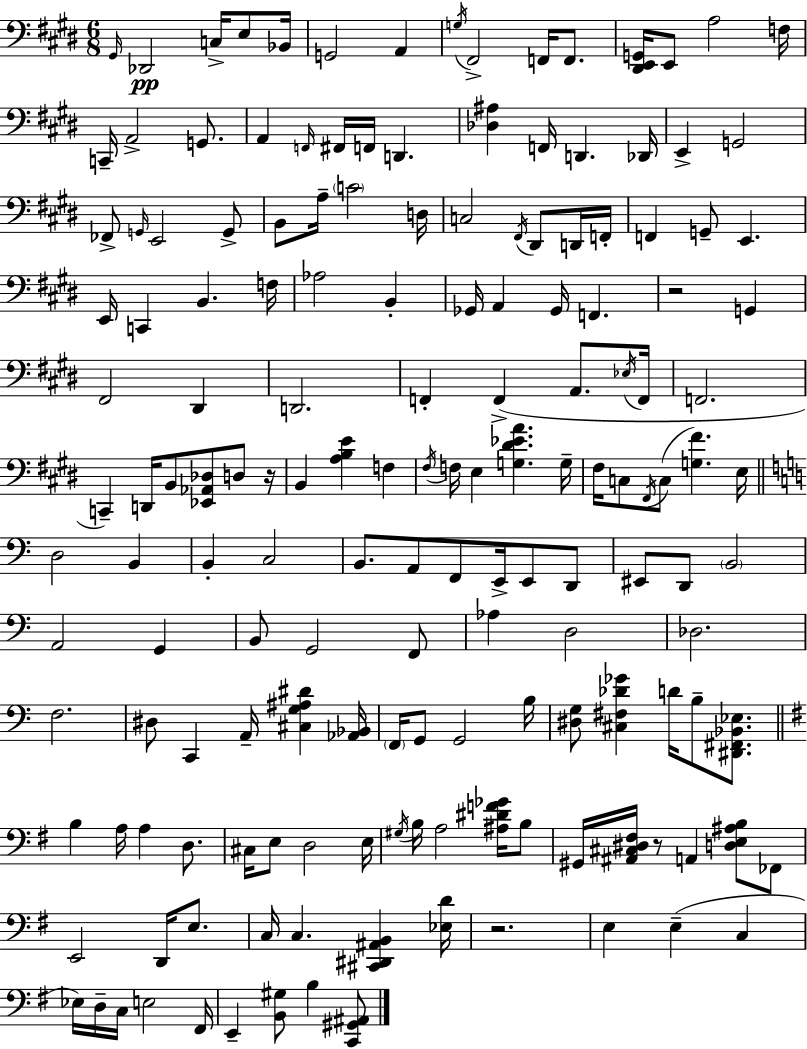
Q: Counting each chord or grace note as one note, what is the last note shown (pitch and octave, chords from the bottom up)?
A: [C2,G#2,A#2]